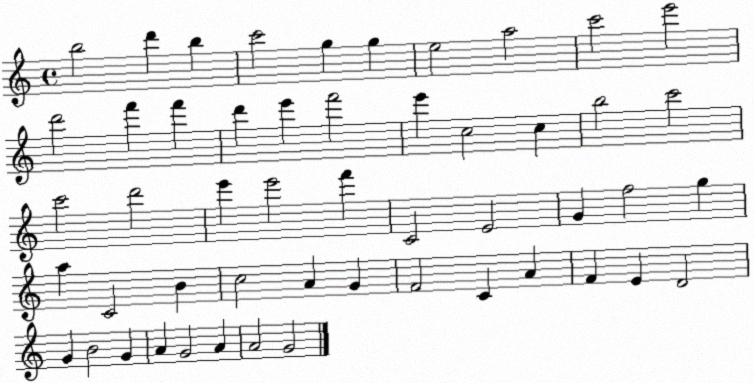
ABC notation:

X:1
T:
M:C
L:1/8
K:C
b4 d'2 b2 | c'4 g2 g2 | e4 a4 | c'4 e'4 |
d'4 f'2 f'2 | d'2 e'2 f'4 | e'2 c4 c2 | b4 c'4 |
c'4 d'4 | e'2 e'4 f'2 | C4 E4 | G2 f4 g2 |
a2 C4 B2 | c4 A2 G2 | F4 C2 A2 | F2 E2 D4 |
G2 B4 G2 | A2 G4 A2 | A4 G4 |]